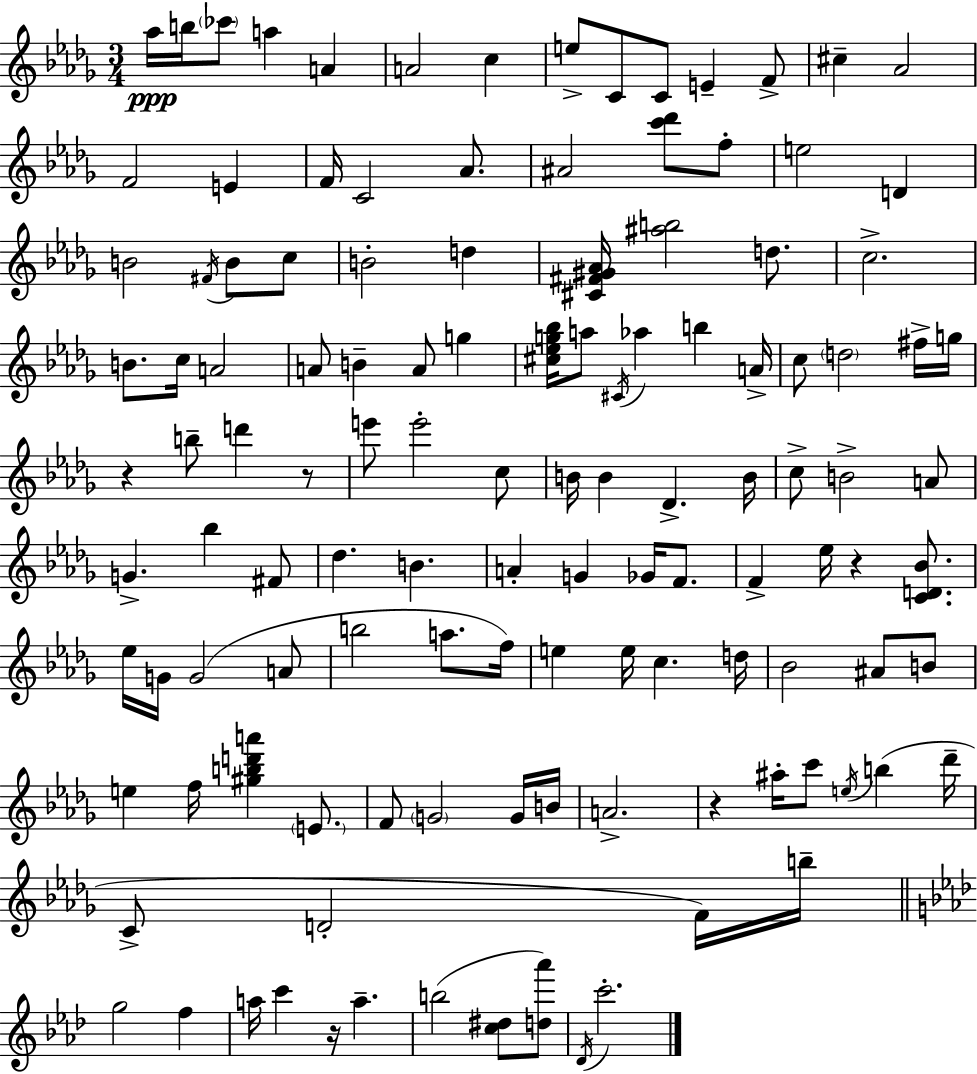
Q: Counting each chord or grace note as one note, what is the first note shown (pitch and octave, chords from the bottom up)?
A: Ab5